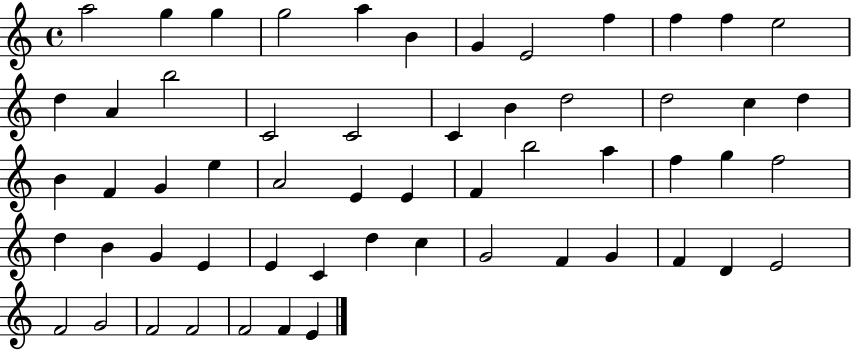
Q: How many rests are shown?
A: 0